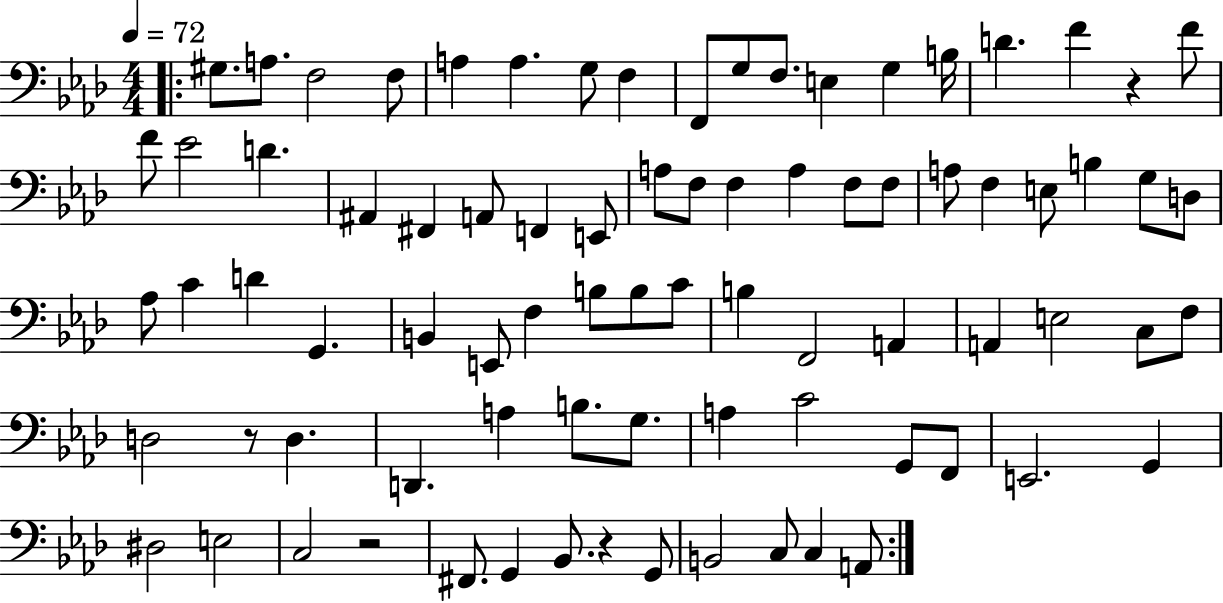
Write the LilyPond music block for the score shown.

{
  \clef bass
  \numericTimeSignature
  \time 4/4
  \key aes \major
  \tempo 4 = 72
  \repeat volta 2 { \bar ".|:" gis8. a8. f2 f8 | a4 a4. g8 f4 | f,8 g8 f8. e4 g4 b16 | d'4. f'4 r4 f'8 | \break f'8 ees'2 d'4. | ais,4 fis,4 a,8 f,4 e,8 | a8 f8 f4 a4 f8 f8 | a8 f4 e8 b4 g8 d8 | \break aes8 c'4 d'4 g,4. | b,4 e,8 f4 b8 b8 c'8 | b4 f,2 a,4 | a,4 e2 c8 f8 | \break d2 r8 d4. | d,4. a4 b8. g8. | a4 c'2 g,8 f,8 | e,2. g,4 | \break dis2 e2 | c2 r2 | fis,8. g,4 bes,8. r4 g,8 | b,2 c8 c4 a,8 | \break }
}